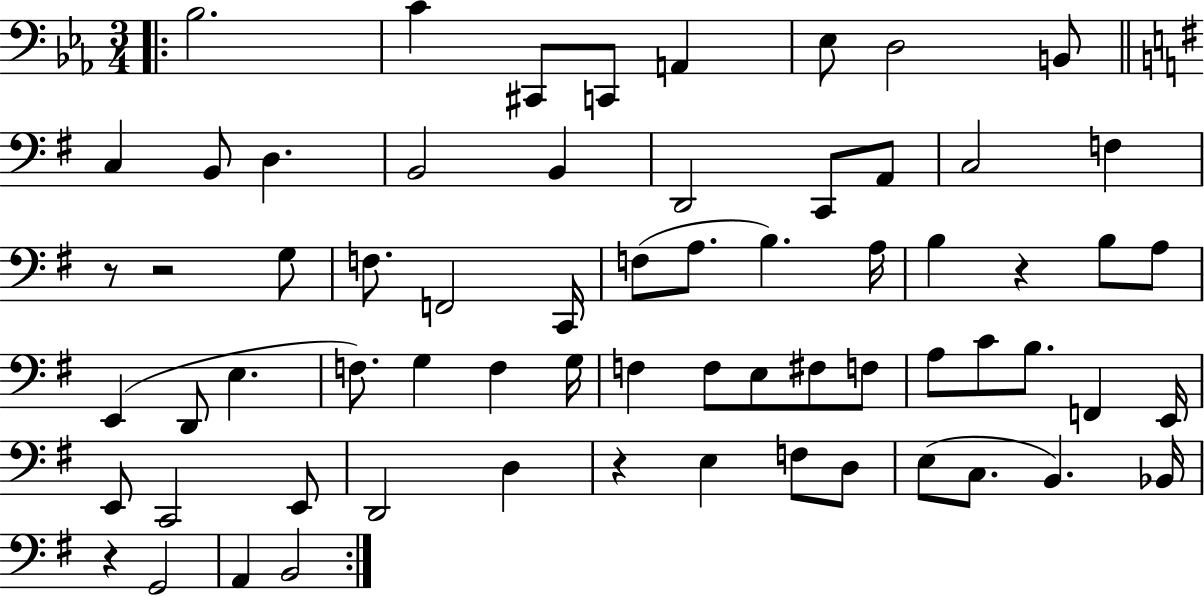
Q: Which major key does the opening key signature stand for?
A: Eb major